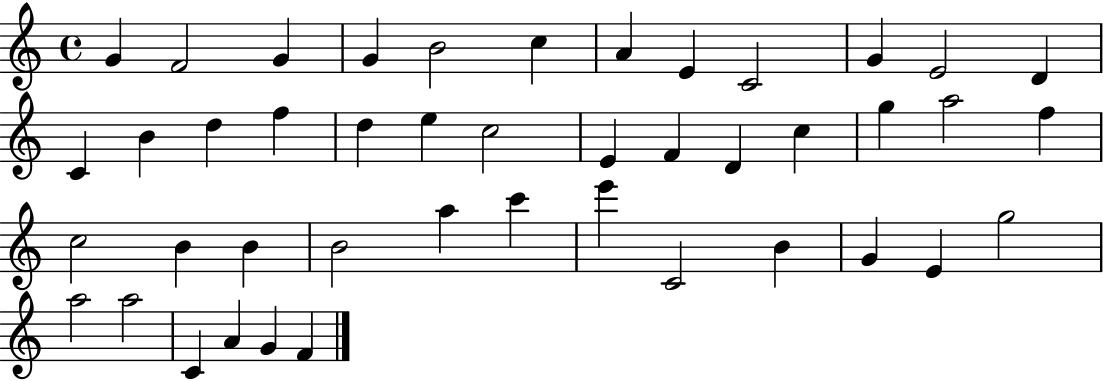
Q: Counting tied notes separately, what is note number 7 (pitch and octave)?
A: A4